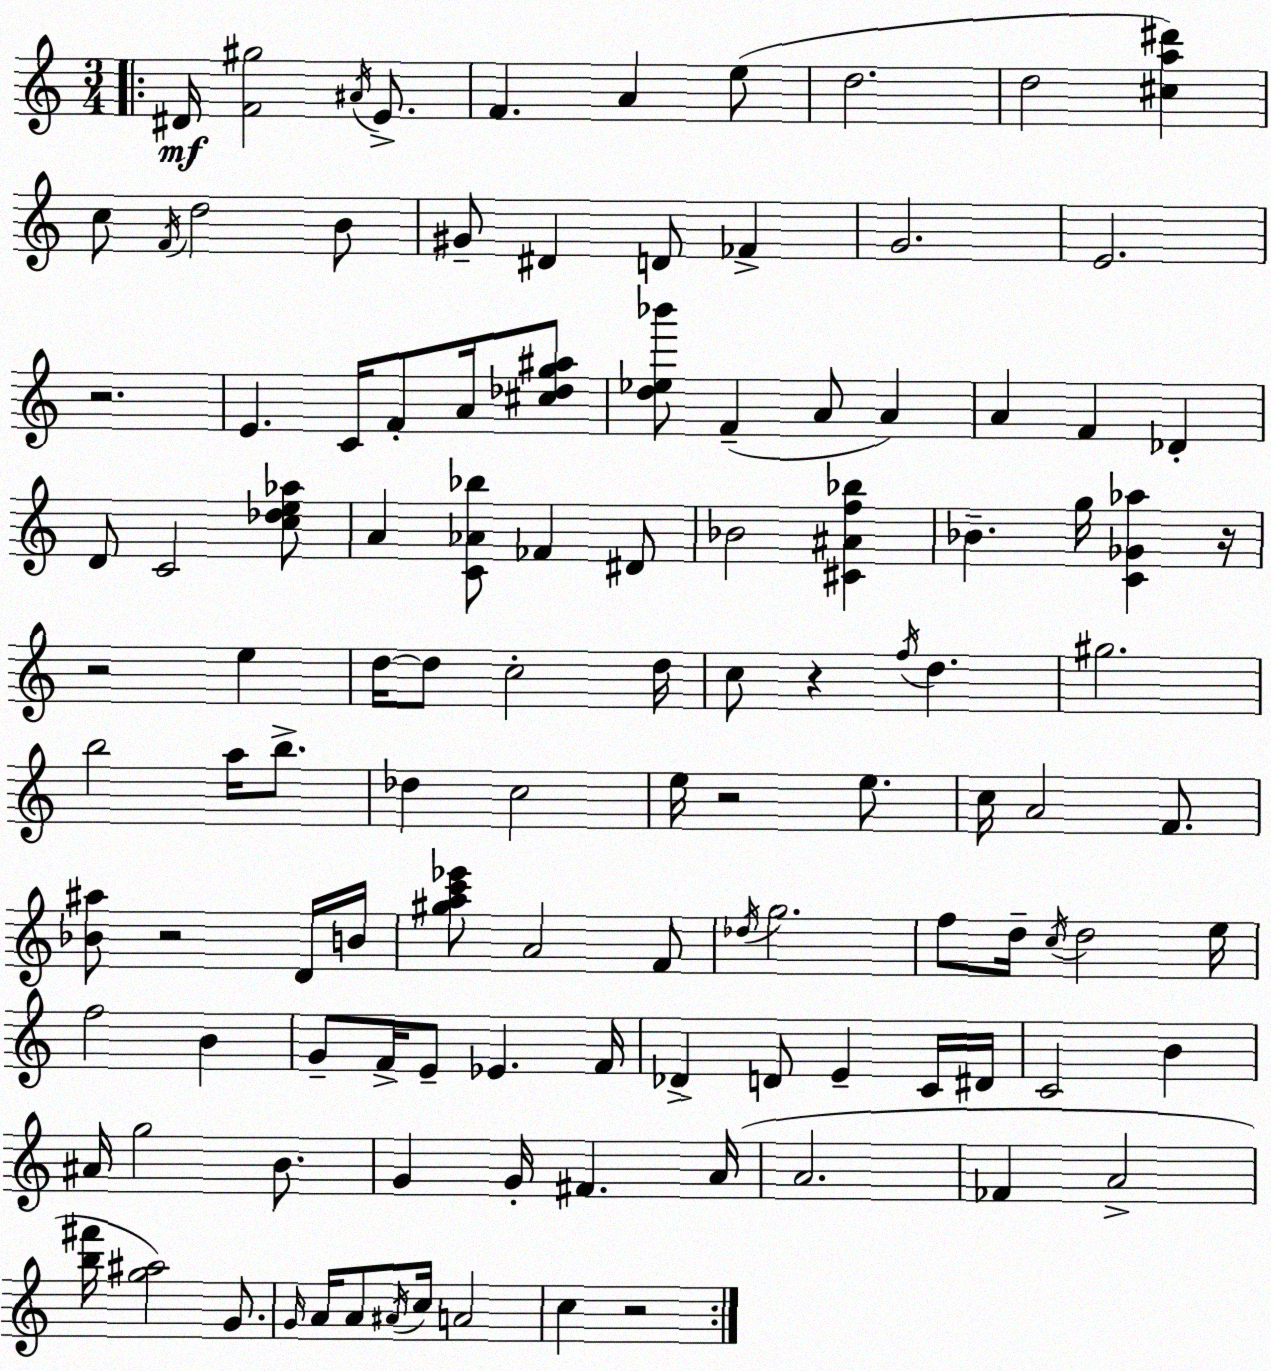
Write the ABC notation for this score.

X:1
T:
M:3/4
L:1/8
K:Am
|: !mf!^D/2 [F^g]4 {/^A/2} !accent!E3/2 | F3 A2 (e | d6 | d4 [^ca^d']2) |
c {/F/2} d4 B | !tenuto!^G ^D2 =D !accent!_F2 | G6 | E6 |
z6 | E3 C/2 .F A/2 [^c_dg^a] | [d_e_b'] (!tenuto!F2 A A2) | A2 F2 ._D2 |
D C4 [c_de_a] | A2 [C_A_b] _F2 ^D | _B4 [^C^Af_b]2 | !tenuto!_B3 g/2 [C_G_a]2 z/2 |
z4 e2 | d/2- d .c4 d/2 | c z2 {/f/2} d3 | ^g6 |
b4 a/2 !accent!b3/2 | _d2 c4 | e/2 z4 e3/2 | c/2 A4 F3/2 |
[_B^a] z4 D/2 =B/2 | [^gac'_e'] A4 F | {/_d/2} g6 | f !tenuto!d/2 {/c/2} d4 e/2 |
f4 B2 | !tenuto!G !accent!F/2 !tenuto!E _E3 F/2 | !accent!_D2 =D !tenuto!E2 C/2 ^D/2 | C4 B2 |
^A/2 g4 B3/2 | G2 .G/2 ^F3 (A/2 | A6 | _F2 !accent!A4 |
[b^f']/2 [g^a]4) G3/2 | {G/2} A/2 A {/^A/2} c/2 =A4 | c2 z4 :|